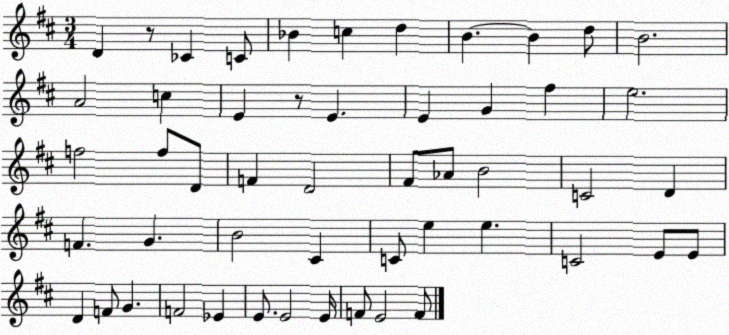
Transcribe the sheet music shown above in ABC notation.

X:1
T:
M:3/4
L:1/8
K:D
D2 z _C2 =C | _B2 =c2 d2 | B3- B2 d | B6 |
A4 =c2 | E2 z E3 | E2 G2 f2 | e6 |
=f4 =f D | =F2 D4 | F _A B4 | =C4 D2 |
=F3 G3 | B4 C2 | =C e2 e3 | =C4 E E |
D2 =F G3 | =F4 _E2 | E3/2 E4 E/2 | =F E4 =F |]